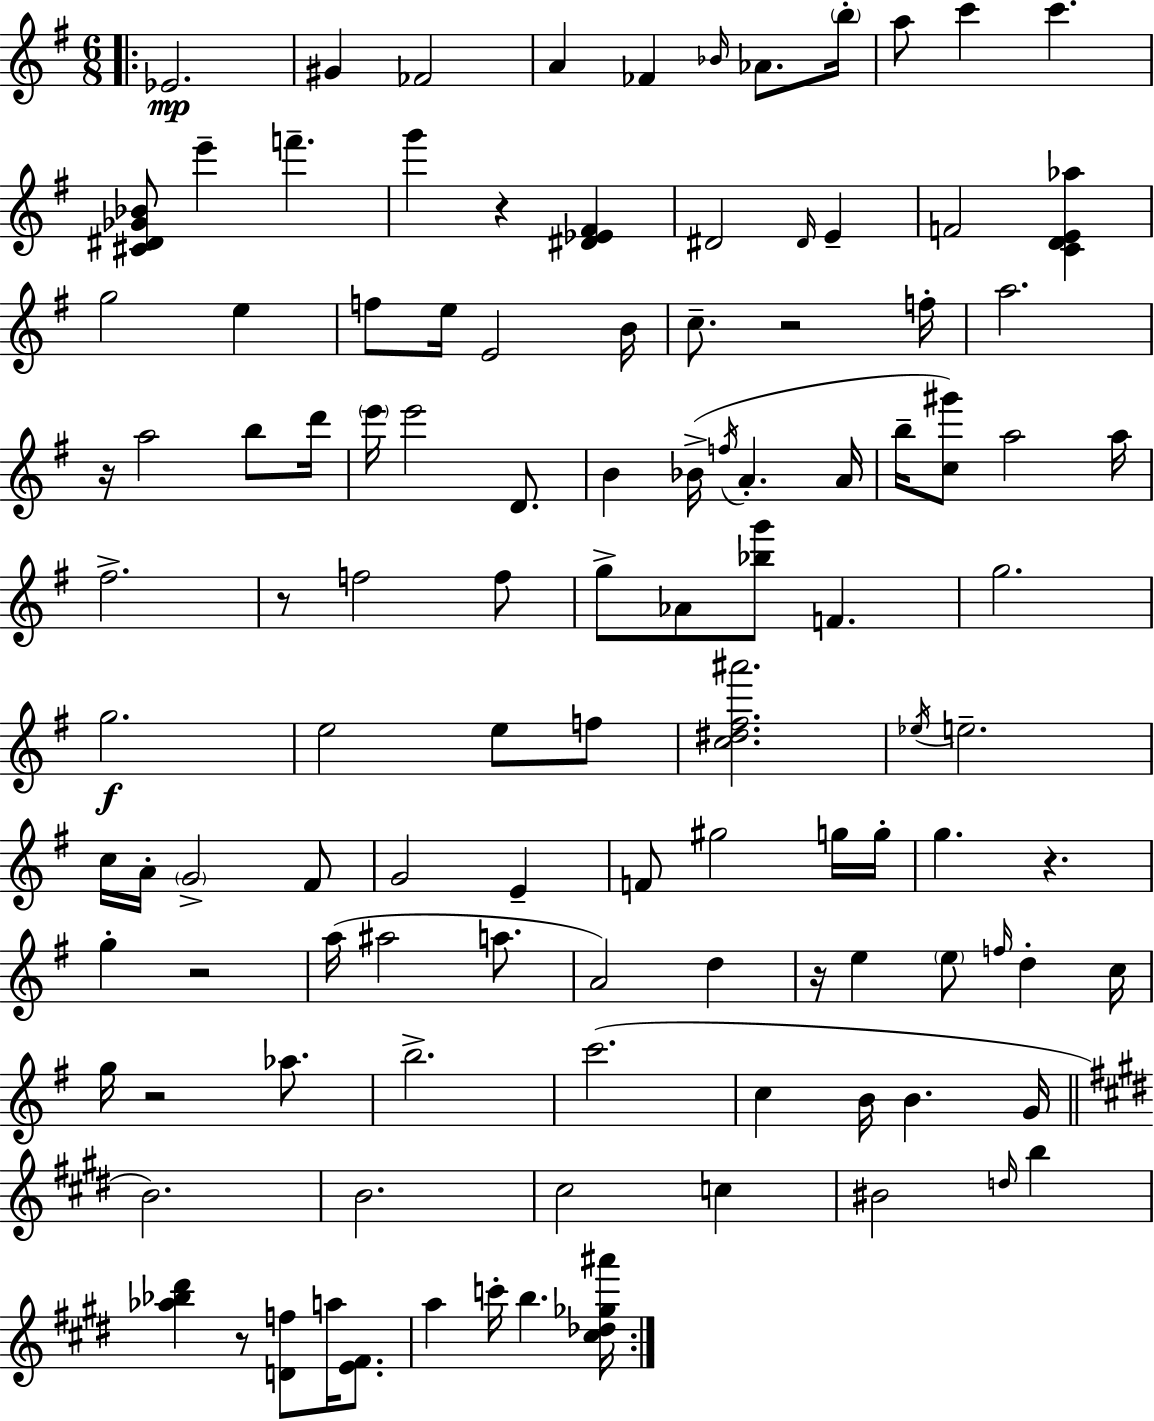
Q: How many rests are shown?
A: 9